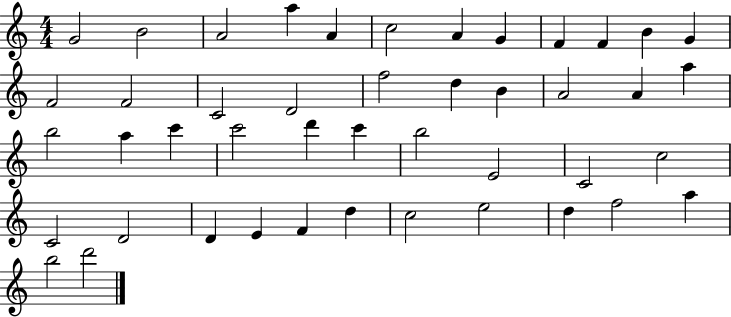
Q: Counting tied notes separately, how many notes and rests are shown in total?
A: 45